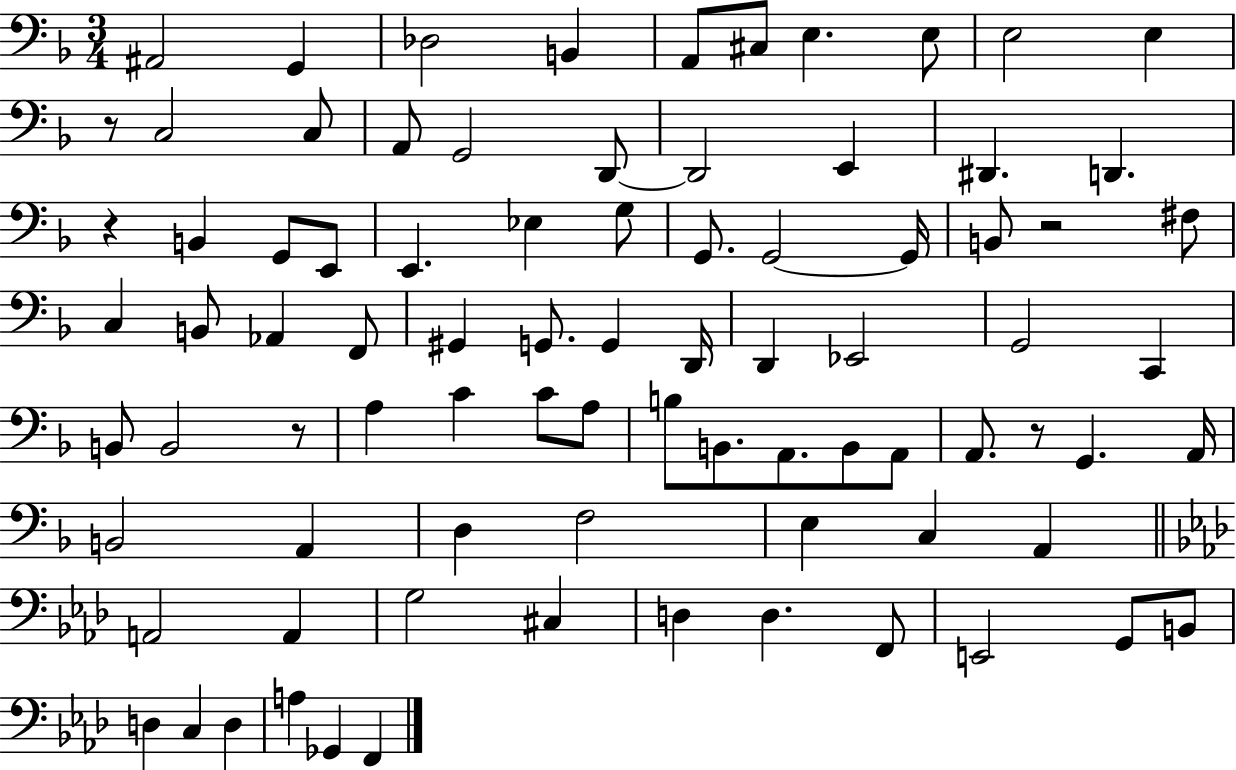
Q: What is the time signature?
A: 3/4